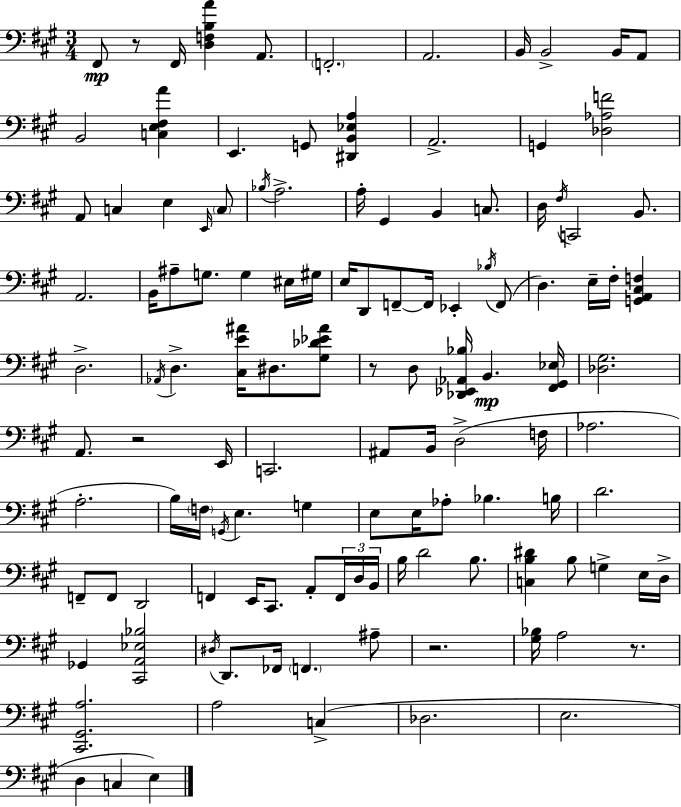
X:1
T:
M:3/4
L:1/8
K:A clef=bass
!mp!F,, z F,,/2 [D,=F,B,A]2 A,,3/2 | .=F,,6 | A,,6 | B,,/2 !accent!B,,4 B,,/2 A,, |
B,,4 [=C,E,F,A]2 | E,,3 =G,, [^D,,B,,_E,A,]2 | !accent!A,,6 | =G,,2 [_D,_A,=F]4 |
A,, =C,2 E,2 {E,,/2} =C, | {/_B,/2} !accent!A,6 | .A,/2 G,,2 B,,2 =C,3/2 | D,/2 {/F,/2} =C,,4 B,,3/2 |
A,,6 | B,,/2 !tenuto!^A, =G,3/2 =G,2 ^E,/2 ^G,/2 | E,/2 D,, !tenuto!=F,,- =F,,/2 ._E,,2 {/_B,/2} (=F,, | D,3) !tenuto!E,/2 .F,/2 [=G,,A,,C,=F,]2 |
!accent!D,6 | {/_A,,/2} !accent!D,3 [C,E^A]/2 ^D,3/2 [G,_D_E^A] | z D, [_D,,_E,,_A,,_B,]/2 !mp!=B,,3 [F,,G,,_E,]/2 | [_D,G,]6 |
A,,3/2 z4 E,,/2 | =C,,6 | ^A,, B,,/2 (!accent!D,4 =F,/2 | _A,6 |
.A,6 | B,/2) =F,/2 {/=G,,/2} E,3 =G,2 | E, E,/2 ._A, _B,3 =B,/2 | D6 |
!tenuto!=F,, =F,, D,,4 | =F,,2 E,,/2 C,,3/2 .A,, (3=F,,/2 D,/2 B,,/2 | B,/2 D4 B,3/2 | [=C,B,^D]2 B, !accent!=G,2 E,/2 !accent!=D,/2 |
_G,,2 [C,,A,,_E,_B,]4 | {/^D,/2} =D,,3/2 _F,,/2 =F,,3 !tenuto!^A, | z6 | [G,_B,]/2 A,4 z3/2 |
[C,,G,,A,]6 | A,4 (!accent!=C,2 | _D,6 | E,6 |
D,2 =C,2 E,2) |]